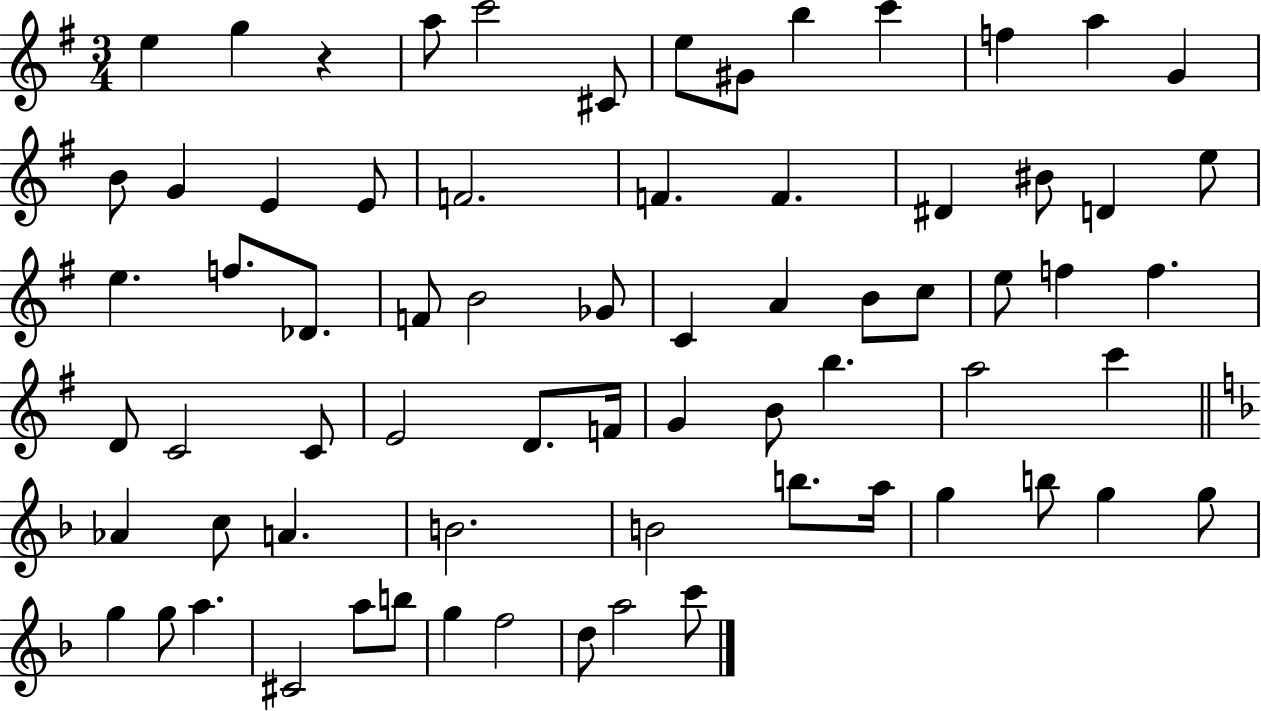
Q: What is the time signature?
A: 3/4